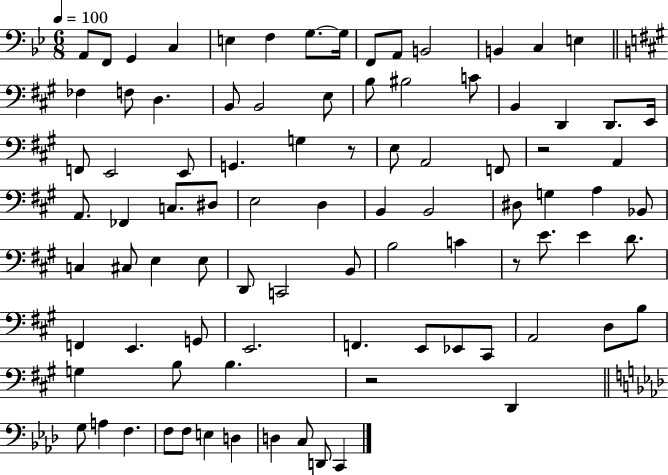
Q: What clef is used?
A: bass